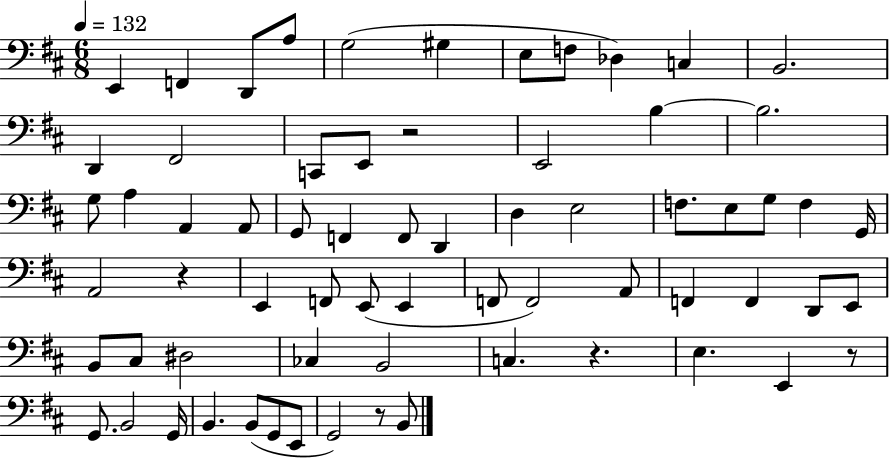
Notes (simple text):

E2/q F2/q D2/e A3/e G3/h G#3/q E3/e F3/e Db3/q C3/q B2/h. D2/q F#2/h C2/e E2/e R/h E2/h B3/q B3/h. G3/e A3/q A2/q A2/e G2/e F2/q F2/e D2/q D3/q E3/h F3/e. E3/e G3/e F3/q G2/s A2/h R/q E2/q F2/e E2/e E2/q F2/e F2/h A2/e F2/q F2/q D2/e E2/e B2/e C#3/e D#3/h Cb3/q B2/h C3/q. R/q. E3/q. E2/q R/e G2/e. B2/h G2/s B2/q. B2/e G2/e E2/e G2/h R/e B2/e